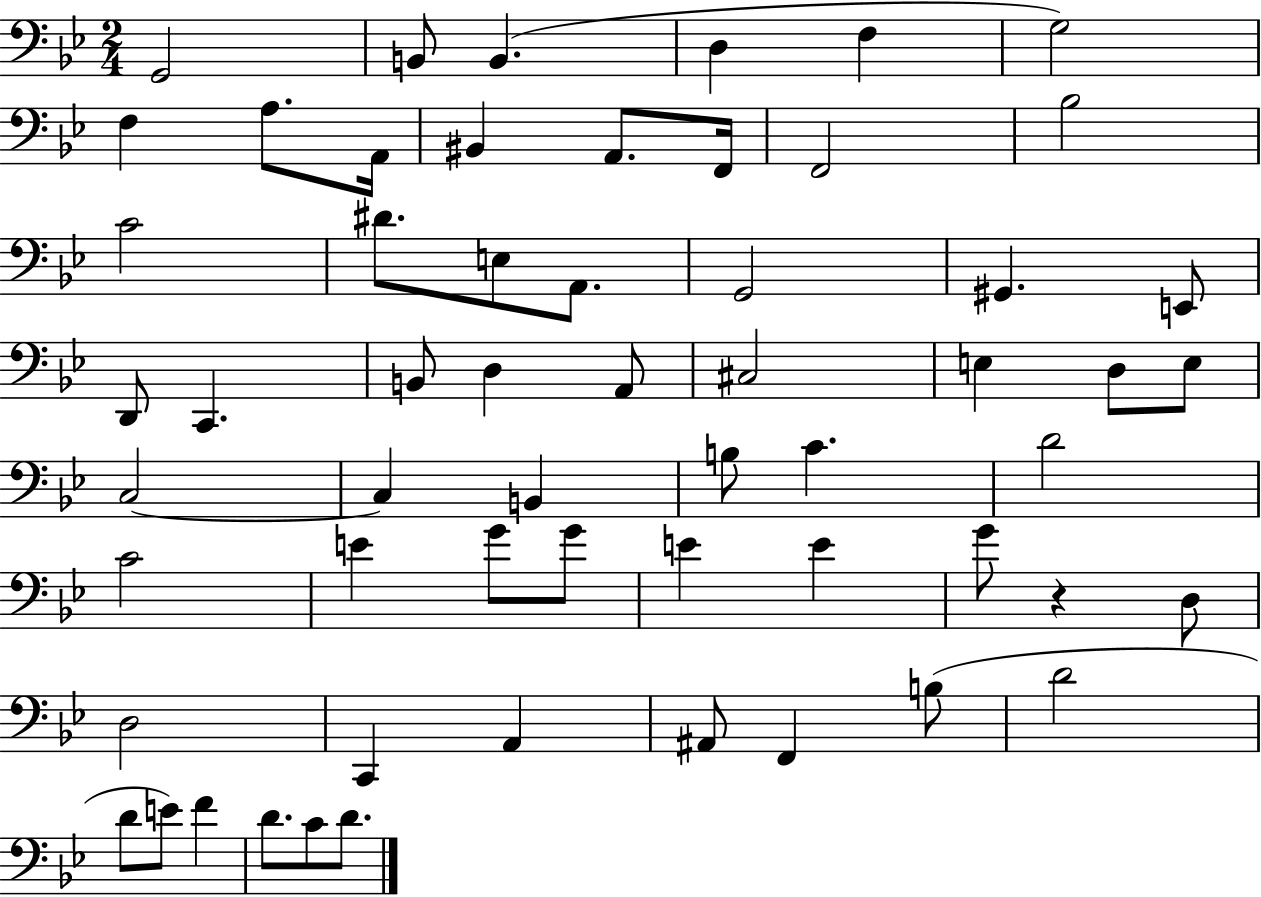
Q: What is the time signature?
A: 2/4